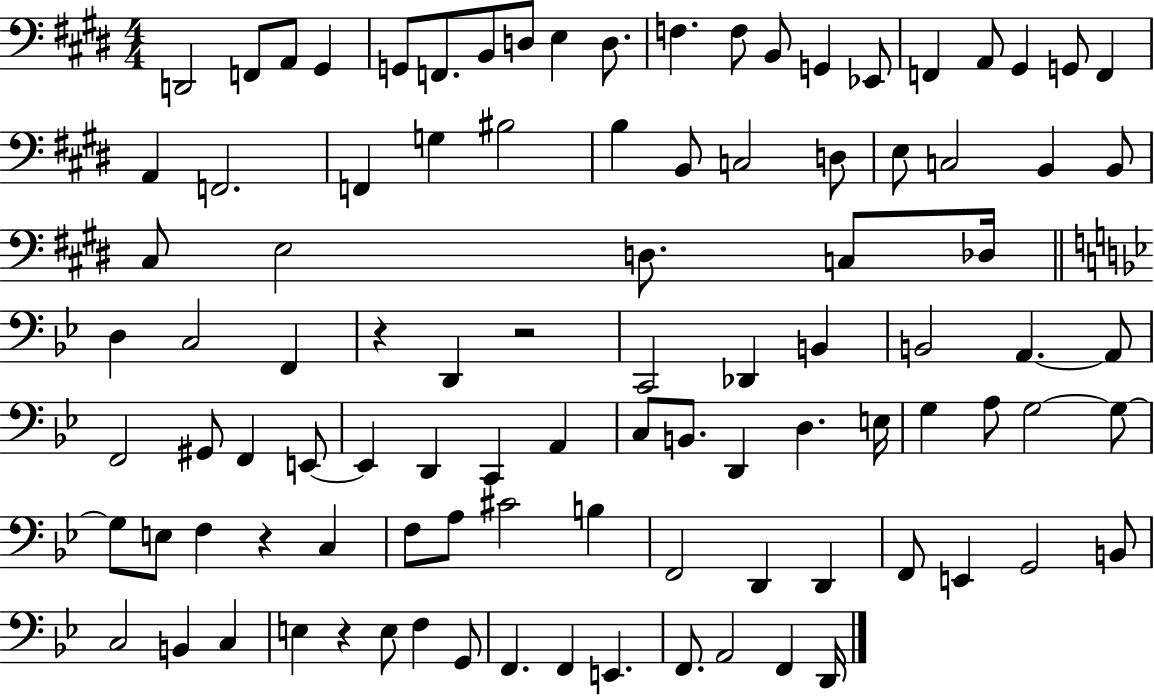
X:1
T:
M:4/4
L:1/8
K:E clef=bass
=D,,4 =F,, A,, G,,2 | =G,, =F,,3/2 B,, =D, E,2 =D,3/2 | =F,3 =F, B,, =G,,2 _E,, | =F,,2 A,, G,,2 =G,, =F,,2 |
A,,2 =F,,6 | =F,,2 =G,2 ^B,4 | B,2 B,, =C,4 =D, | E, =C,4 B,,2 B,, |
C, E,4 =D,3/2 =C, _D,/2 ||
K:Bb clef=bass
D,2 C,4 F,,2 | z2 D,,2 z4 | C,,4 _D,,2 =B,,2 | =B,,4 A,,3- A,, |
F,,4 ^G,, F,,2 =E,,- | =E,,2 D,,2 C,,2 A,,2 | C, =B,,3/2 D,,2 D,3 =E,/2 | G,2 A, G,4- G,- |
G, =E, F,2 z2 C,2 | F, A, ^C4 =B,2 | F,,4 D,,2 D,,2 | F,, =E,,2 G,,4 =B,, |
C,4 =B,,2 C,2 | =E,2 z2 =E, F,2 G,, | F,,3 F,,2 =E,,3 | F,,3/2 A,,4 F,,2 D,,/2 |]